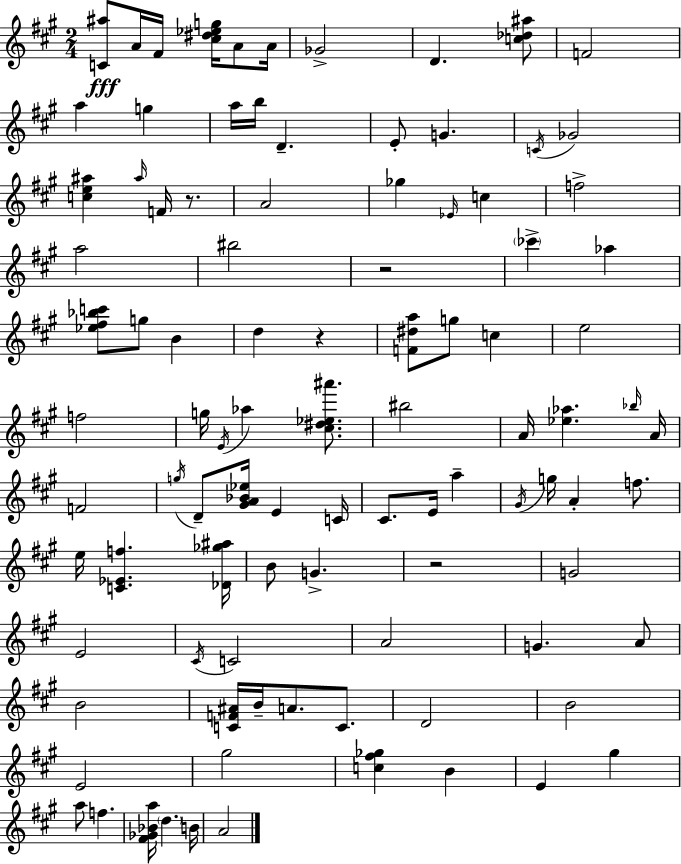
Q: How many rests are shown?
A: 4